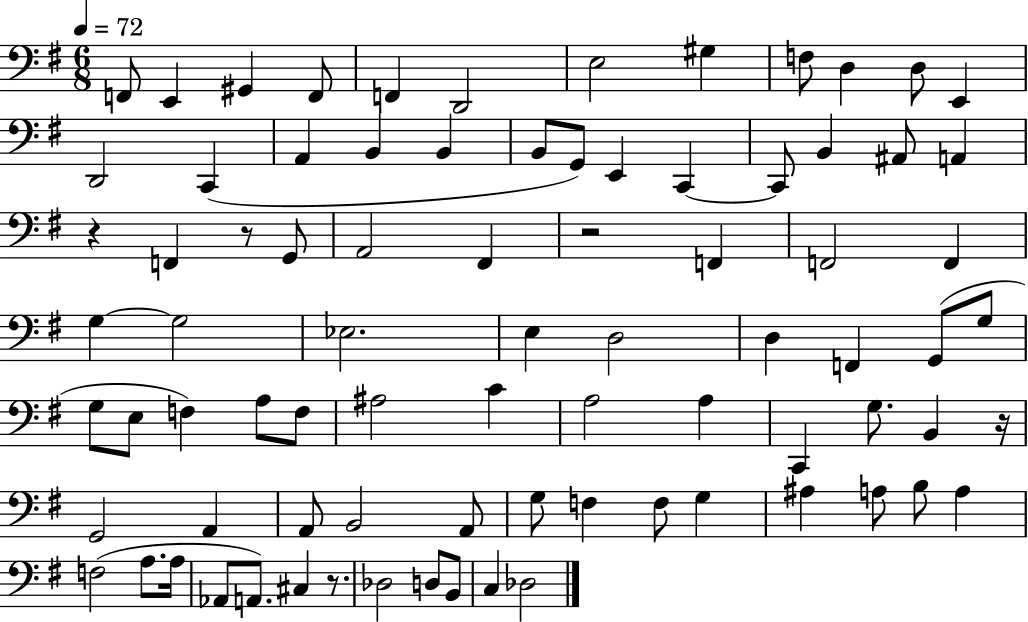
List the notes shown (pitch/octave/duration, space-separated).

F2/e E2/q G#2/q F2/e F2/q D2/h E3/h G#3/q F3/e D3/q D3/e E2/q D2/h C2/q A2/q B2/q B2/q B2/e G2/e E2/q C2/q C2/e B2/q A#2/e A2/q R/q F2/q R/e G2/e A2/h F#2/q R/h F2/q F2/h F2/q G3/q G3/h Eb3/h. E3/q D3/h D3/q F2/q G2/e G3/e G3/e E3/e F3/q A3/e F3/e A#3/h C4/q A3/h A3/q C2/q G3/e. B2/q R/s G2/h A2/q A2/e B2/h A2/e G3/e F3/q F3/e G3/q A#3/q A3/e B3/e A3/q F3/h A3/e. A3/s Ab2/e A2/e. C#3/q R/e. Db3/h D3/e B2/e C3/q Db3/h